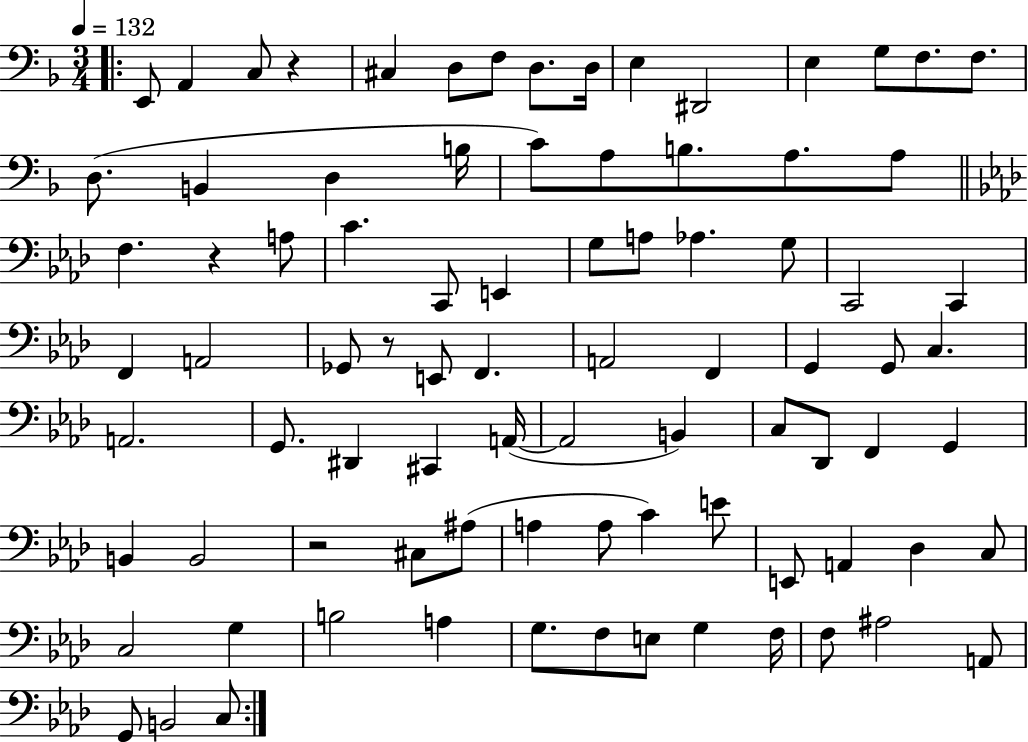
X:1
T:
M:3/4
L:1/8
Q:1/4=132
K:F clef=bass
|: E,, A,,2 C, z2 | ^C,2 D, F, D,3/2 D,/2 | E,2 ^D,,4 | E,2 G, F,3/2 F,3/2 |
(D,3/2 =B,,2 D,2 =B,/2 | C) A, =B,3/2 A,3/2 A, ||
K:Ab clef=bass
F,3 z2 =A, | C3 C,, =E,,2 | G, =A, _A,3 G, | C,,4 C,,2 |
F,,2 =A,,4 | _G,, z =E,, F,,3 | =A,,4 F,,2 | G,,2 G,, C,3 |
=A,,6 | G,,3/2 ^D,,2 ^C,,2 (=A,,/2- | =A,,4 =B,,2) | C, D,, F,,2 G,,2 |
=B,,2 =B,,4 | z4 ^C, (^A, | =A,2 =A, C2) =E | =E,, =A,,2 D,2 C, |
C,4 G,2 | =B,4 =A,2 | G,3/2 F, =E, G,2 F,/2 | F, ^A,4 =A,, |
G,, =B,,4 C, :|